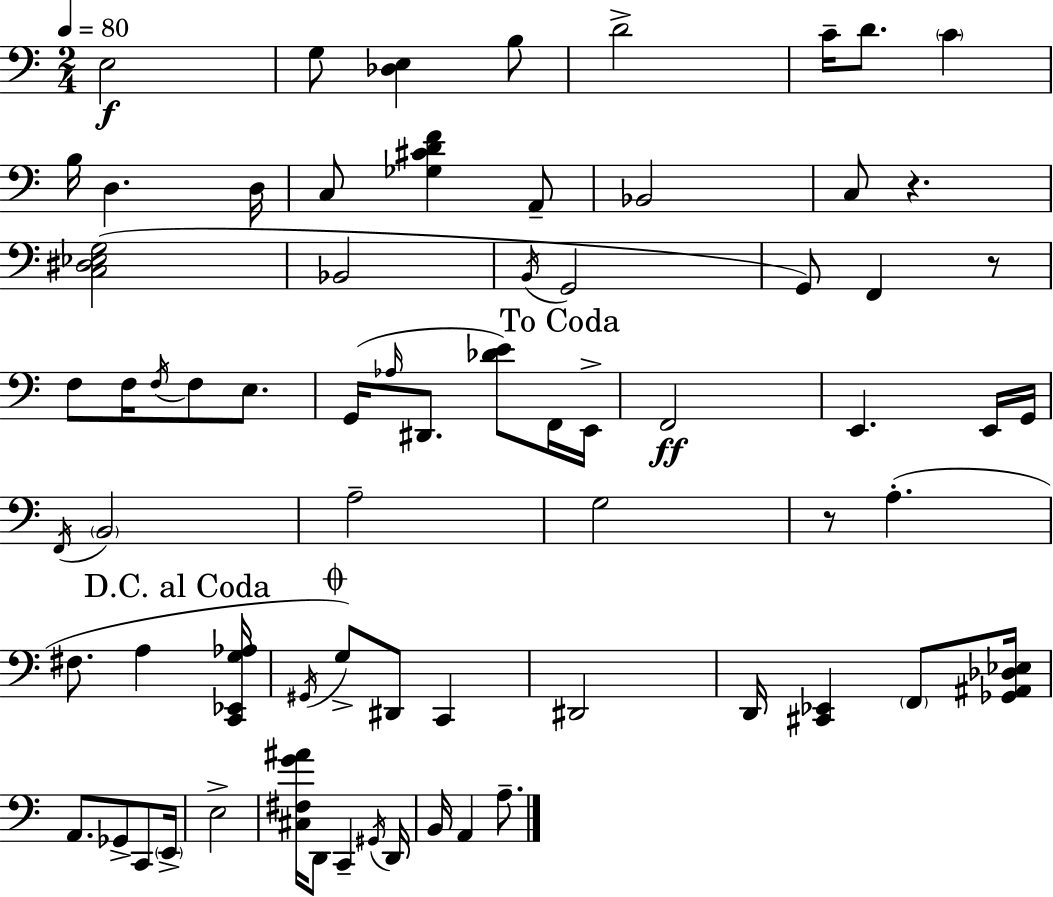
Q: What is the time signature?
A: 2/4